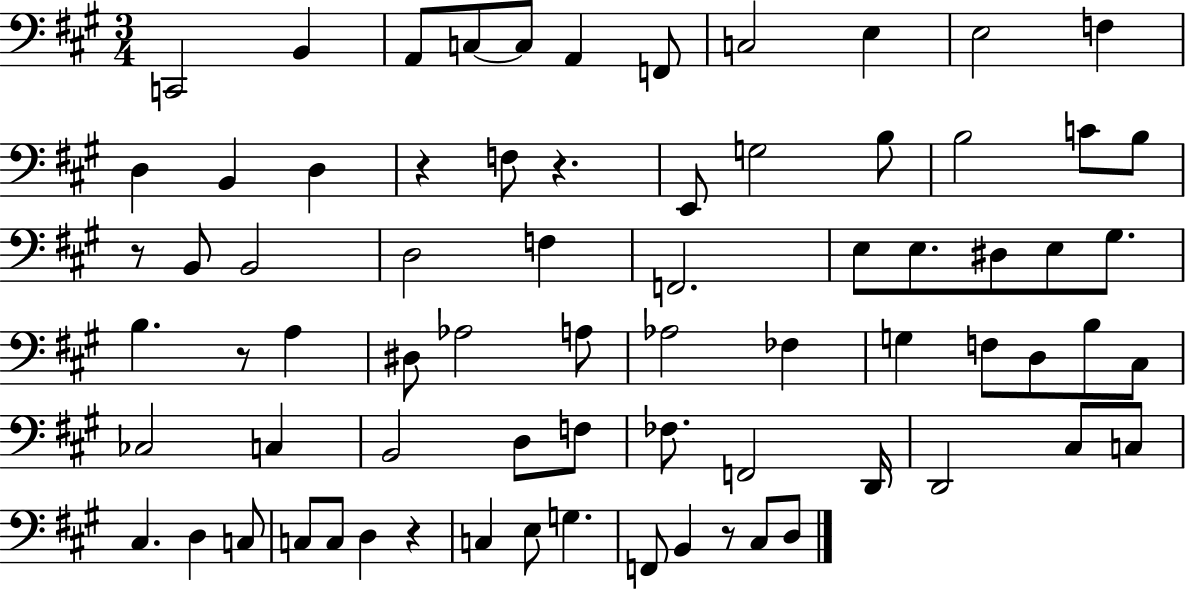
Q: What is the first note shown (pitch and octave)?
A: C2